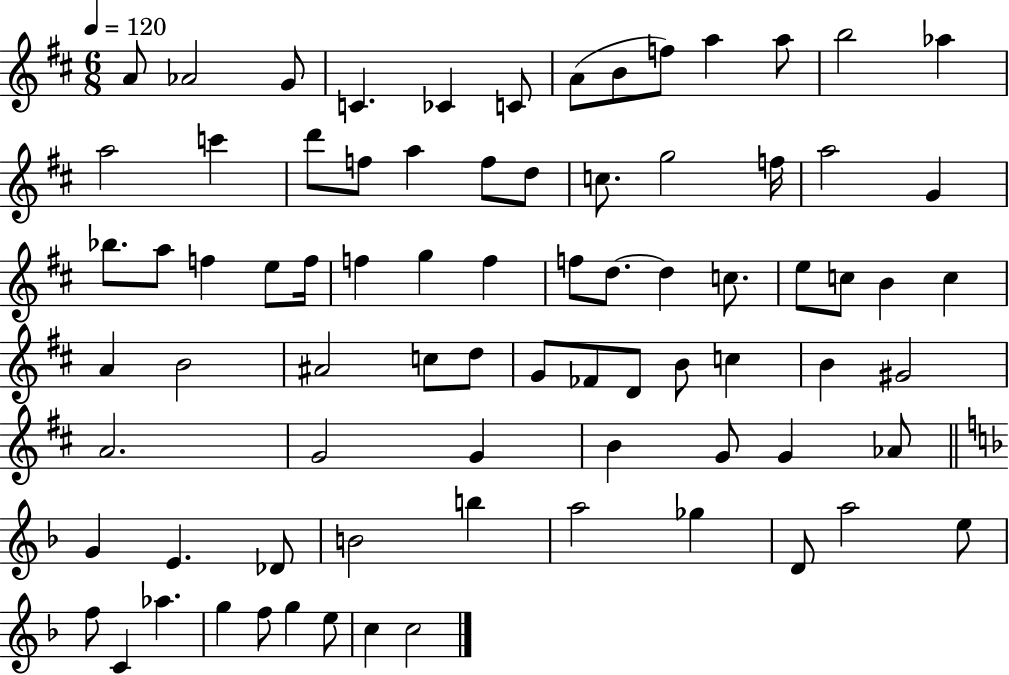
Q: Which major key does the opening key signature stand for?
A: D major